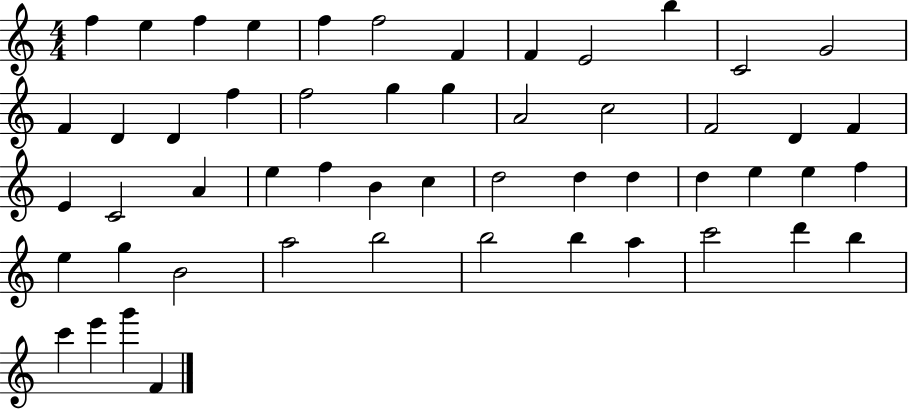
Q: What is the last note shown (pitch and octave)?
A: F4